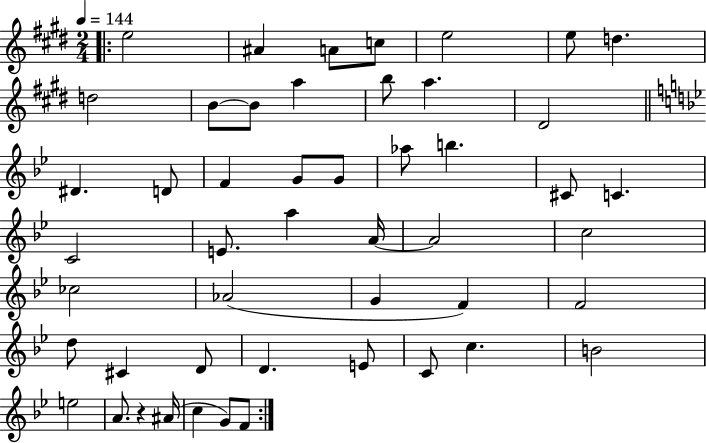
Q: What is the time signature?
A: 2/4